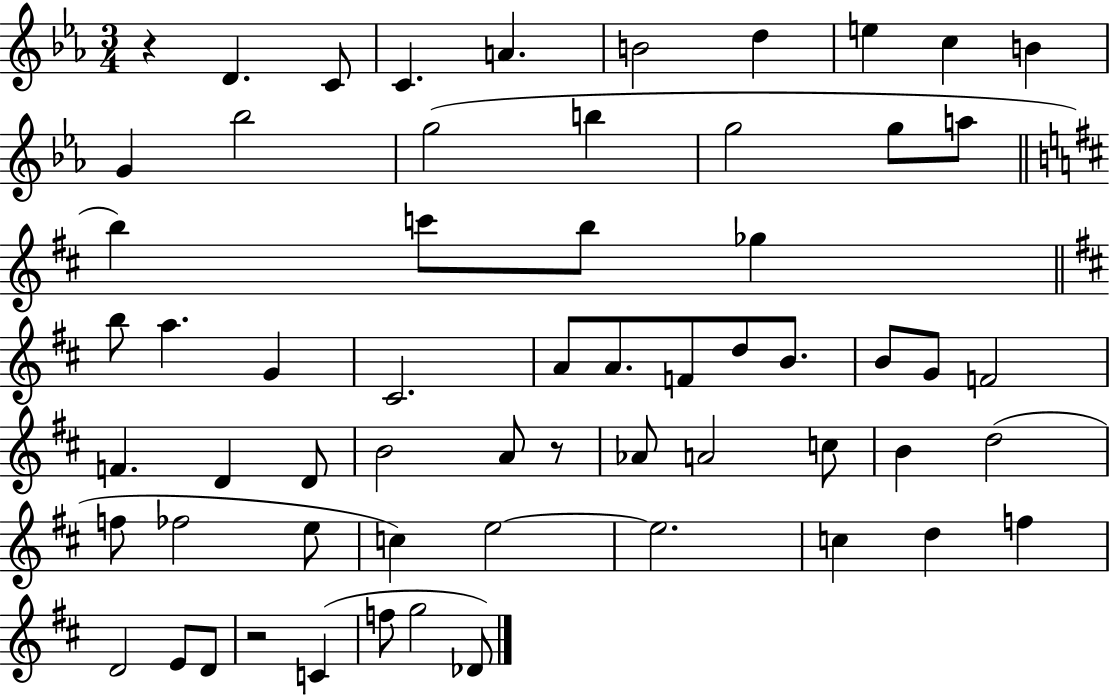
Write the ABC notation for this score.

X:1
T:
M:3/4
L:1/8
K:Eb
z2 D3 C | C3 =A3 | =B4 d2 | =e2 c2 =B2 |
G2 b4 | (g4 =b2 | g4 g =a ||
K:Bm
b2) =c' b _g2 ||
K:D
b a3 G2 | C6 | A A3/2 =F d B3/2 | B G =F4 |
=F3 D2 D | B4 A z | _A =A4 =c | B2 (d4 |
=f _f4 e | =c2) e4- | e6 | =c2 d2 =f2 |
D4 E D | z4 (=C2 | =f g4 _D) |]